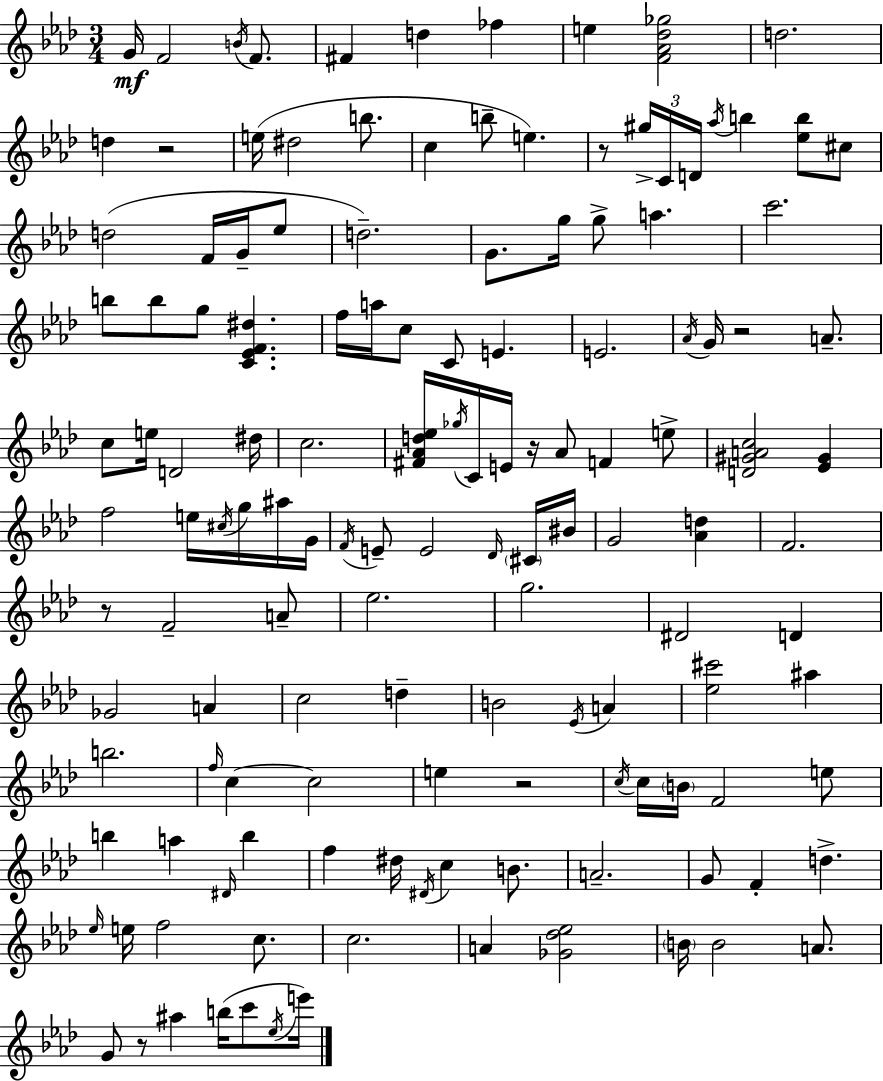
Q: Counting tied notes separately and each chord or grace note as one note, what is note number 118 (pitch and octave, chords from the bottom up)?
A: C5